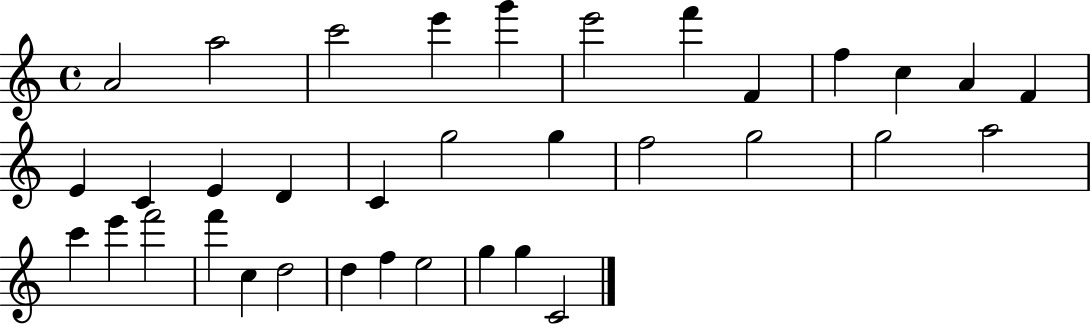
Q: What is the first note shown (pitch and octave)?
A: A4